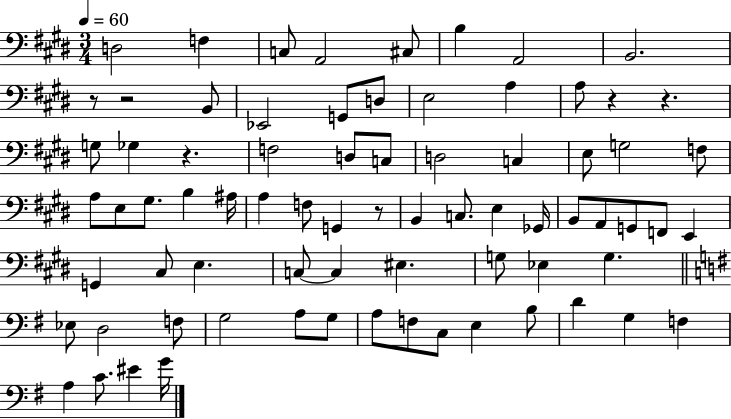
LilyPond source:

{
  \clef bass
  \numericTimeSignature
  \time 3/4
  \key e \major
  \tempo 4 = 60
  d2 f4 | c8 a,2 cis8 | b4 a,2 | b,2. | \break r8 r2 b,8 | ees,2 g,8 d8 | e2 a4 | a8 r4 r4. | \break g8 ges4 r4. | f2 d8 c8 | d2 c4 | e8 g2 f8 | \break a8 e8 gis8. b4 ais16 | a4 f8 g,4 r8 | b,4 c8. e4 ges,16 | b,8 a,8 g,8 f,8 e,4 | \break g,4 cis8 e4. | c8~ c4 eis4. | g8 ees4 g4. | \bar "||" \break \key g \major ees8 d2 f8 | g2 a8 g8 | a8 f8 c8 e4 b8 | d'4 g4 f4 | \break a4 c'8. eis'4 g'16 | \bar "|."
}